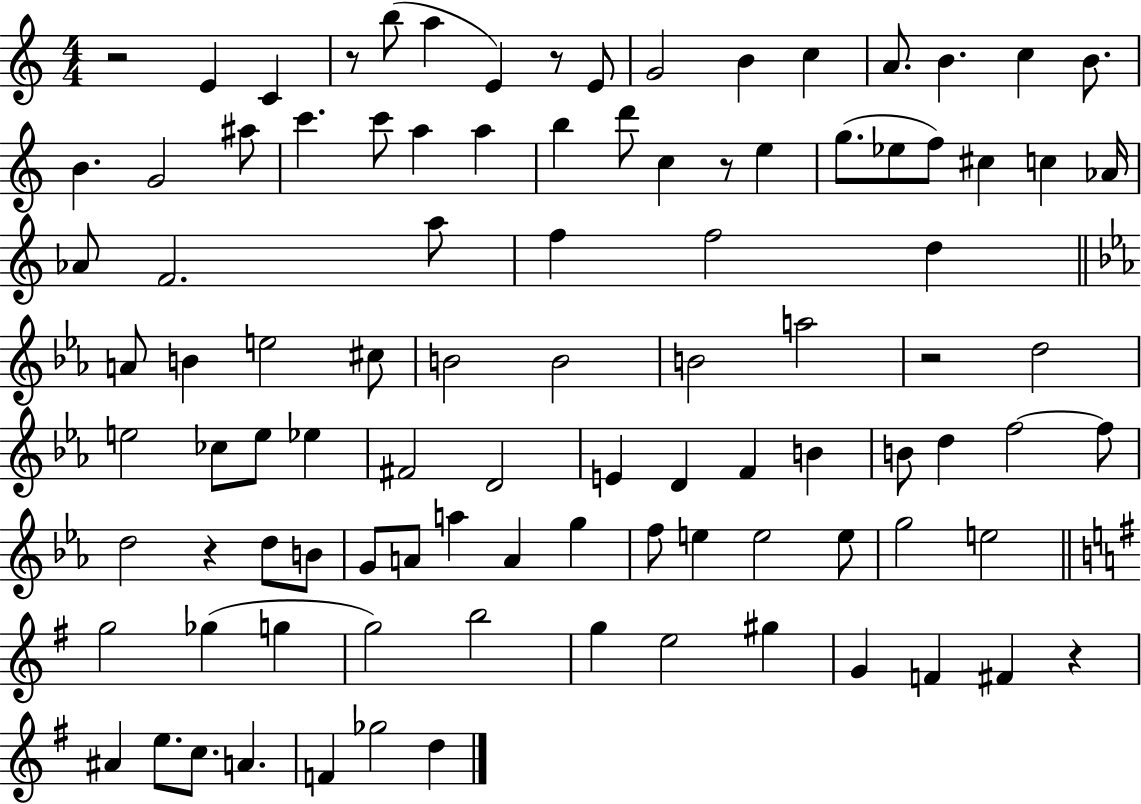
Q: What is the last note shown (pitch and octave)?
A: D5